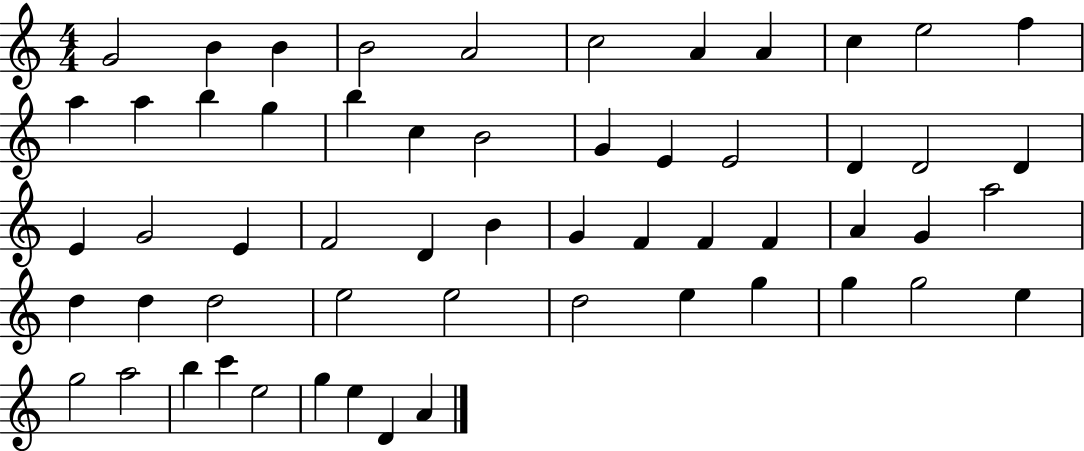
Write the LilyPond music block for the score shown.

{
  \clef treble
  \numericTimeSignature
  \time 4/4
  \key c \major
  g'2 b'4 b'4 | b'2 a'2 | c''2 a'4 a'4 | c''4 e''2 f''4 | \break a''4 a''4 b''4 g''4 | b''4 c''4 b'2 | g'4 e'4 e'2 | d'4 d'2 d'4 | \break e'4 g'2 e'4 | f'2 d'4 b'4 | g'4 f'4 f'4 f'4 | a'4 g'4 a''2 | \break d''4 d''4 d''2 | e''2 e''2 | d''2 e''4 g''4 | g''4 g''2 e''4 | \break g''2 a''2 | b''4 c'''4 e''2 | g''4 e''4 d'4 a'4 | \bar "|."
}